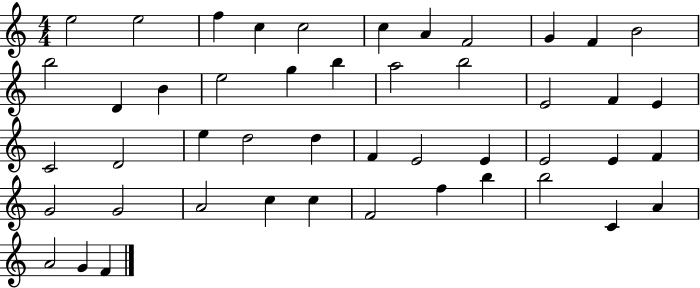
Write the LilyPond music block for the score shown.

{
  \clef treble
  \numericTimeSignature
  \time 4/4
  \key c \major
  e''2 e''2 | f''4 c''4 c''2 | c''4 a'4 f'2 | g'4 f'4 b'2 | \break b''2 d'4 b'4 | e''2 g''4 b''4 | a''2 b''2 | e'2 f'4 e'4 | \break c'2 d'2 | e''4 d''2 d''4 | f'4 e'2 e'4 | e'2 e'4 f'4 | \break g'2 g'2 | a'2 c''4 c''4 | f'2 f''4 b''4 | b''2 c'4 a'4 | \break a'2 g'4 f'4 | \bar "|."
}